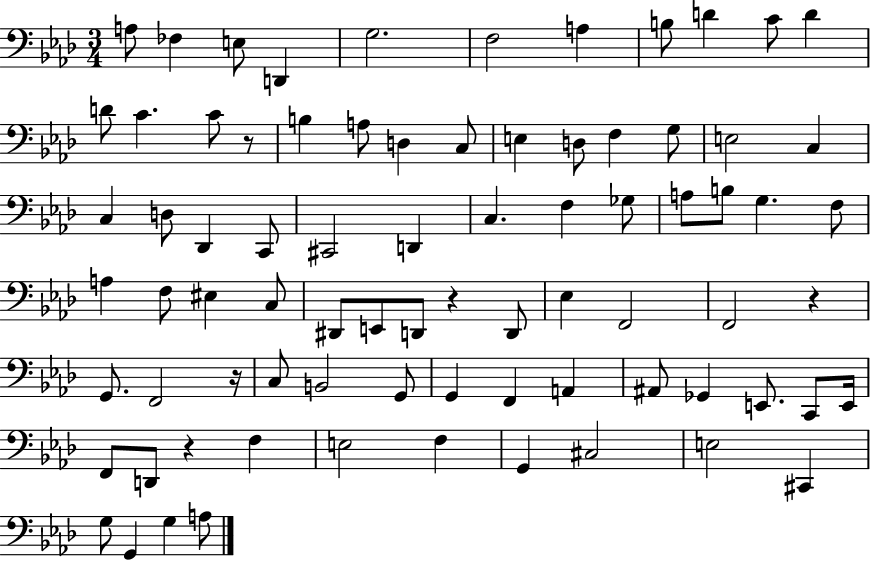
X:1
T:
M:3/4
L:1/8
K:Ab clef=bass
=A, _F,2 =E, =D,,2 | G,6 | F,4 =A,2 | =B, =D2 C =D2 |
=D C3 C z | =B,2 =A, =D,2 C, | =E,2 =D, F,2 G, | =E,4 C,2 |
C,2 =D, _D,,2 C,, | ^C,,4 =D,,2 | C,3 F,2 _G, | =A, =B, G,3 F, |
=A,2 F, ^E,2 C, | ^D,, =E,, =D,, z2 =D,, | E,2 F,,4 | F,,4 z2 |
G,,3/2 F,,4 z/2 | C, =B,,4 G,, | G,,2 F,,2 =A,,2 | ^A,, _G,,2 =E,,3/2 C,, =E,,/2 |
F,, =D,, z2 F,2 | =E,4 F,2 | G,,2 ^C,4 | =E,4 ^C,,2 |
G, G,,2 G,2 =A, |]